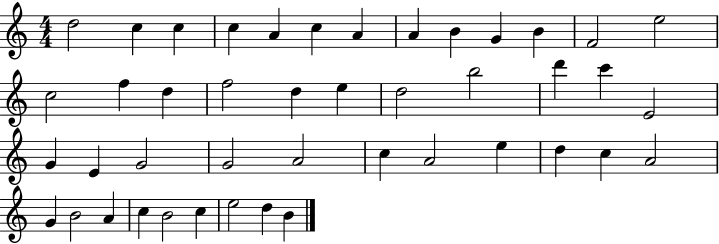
X:1
T:
M:4/4
L:1/8
K:C
d4 c2 c2 | c2 A2 c2 A2 | A2 B2 G2 B2 | F4 e4 |
c4 f2 d2 | f4 d2 e2 | d4 b4 | d'2 c'2 E4 |
G2 E2 G4 | G4 A4 | c2 A4 e2 | d2 c2 A4 |
G2 B4 A2 | c2 B4 c2 | e4 d2 B2 |]